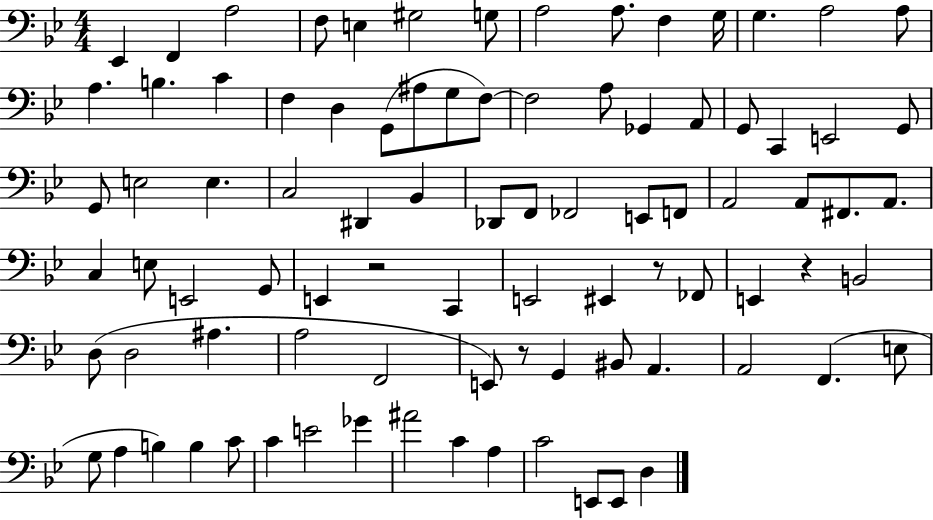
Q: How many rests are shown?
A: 4